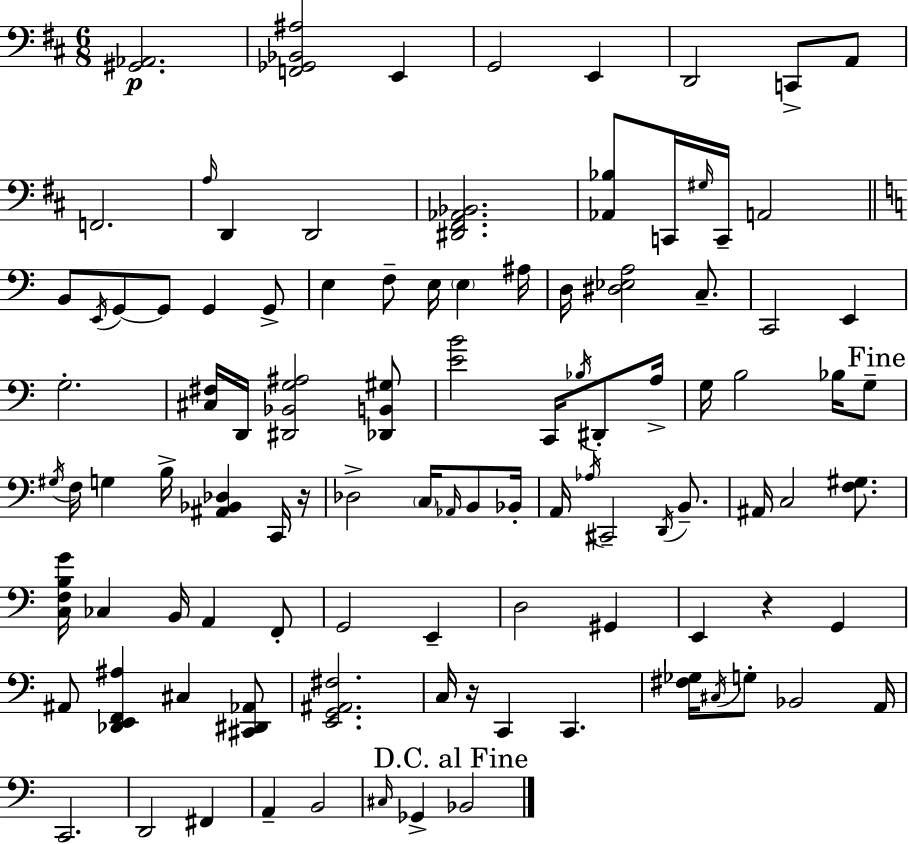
[G#2,Ab2]/h. [F2,Gb2,Bb2,A#3]/h E2/q G2/h E2/q D2/h C2/e A2/e F2/h. {A3/s} D2/q D2/h [D#2,F#2,Ab2,Bb2]/h. [Ab2,Bb3]/e C2/s {G#3/s} C2/s A2/h B2/e {E2/s} G2/e G2/e G2/q G2/e E3/q F3/e E3/s E3/q A#3/s D3/s [D#3,Eb3,A3]/h C3/e. C2/h E2/q G3/h. [C#3,F#3]/s D2/s [D#2,Bb2,G3,A#3]/h [Db2,B2,G#3]/e [E4,B4]/h C2/s {Bb3/s} D#2/e A3/s G3/s B3/h Bb3/s G3/e {G#3/s} F3/s G3/q B3/s [A#2,Bb2,Db3]/q C2/s R/s Db3/h C3/s {Ab2/s} B2/e Bb2/s A2/s {Ab3/s} C#2/h {D2/s} B2/e. A#2/s C3/h [F3,G#3]/e. [C3,F3,B3,G4]/s Cb3/q B2/s A2/q F2/e G2/h E2/q D3/h G#2/q E2/q R/q G2/q A#2/e [Db2,E2,F2,A#3]/q C#3/q [C#2,D#2,Ab2]/e [E2,G2,A#2,F#3]/h. C3/s R/s C2/q C2/q. [F#3,Gb3]/s {C#3/s} G3/e Bb2/h A2/s C2/h. D2/h F#2/q A2/q B2/h {C#3/s} Gb2/q Bb2/h